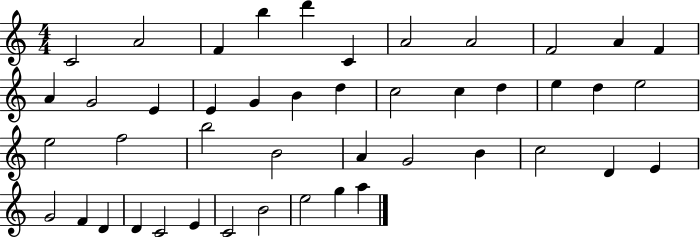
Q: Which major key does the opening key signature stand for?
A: C major